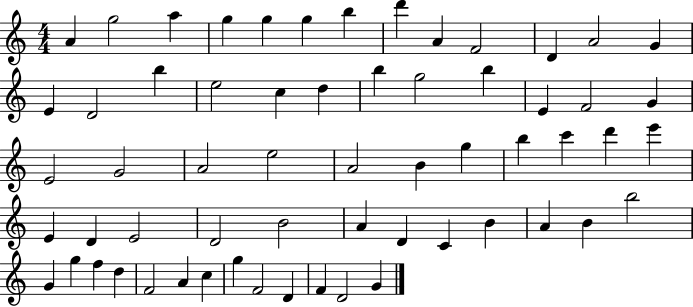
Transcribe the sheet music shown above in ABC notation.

X:1
T:
M:4/4
L:1/8
K:C
A2 g4 a2 | g2 g2 g2 b2 | d'2 A2 F4 | D2 A4 G2 |
E2 D4 b2 | e4 c2 d2 | b2 g4 b2 | E2 F4 G2 |
E4 G4 | A4 e4 | A4 B2 g2 | b2 c'2 d'2 e'2 |
E2 D2 E4 | D4 B4 | A2 D2 C2 B2 | A2 B2 b4 |
G2 g2 f2 d2 | F4 A2 c2 | g2 F4 D2 | F2 D4 G2 |]